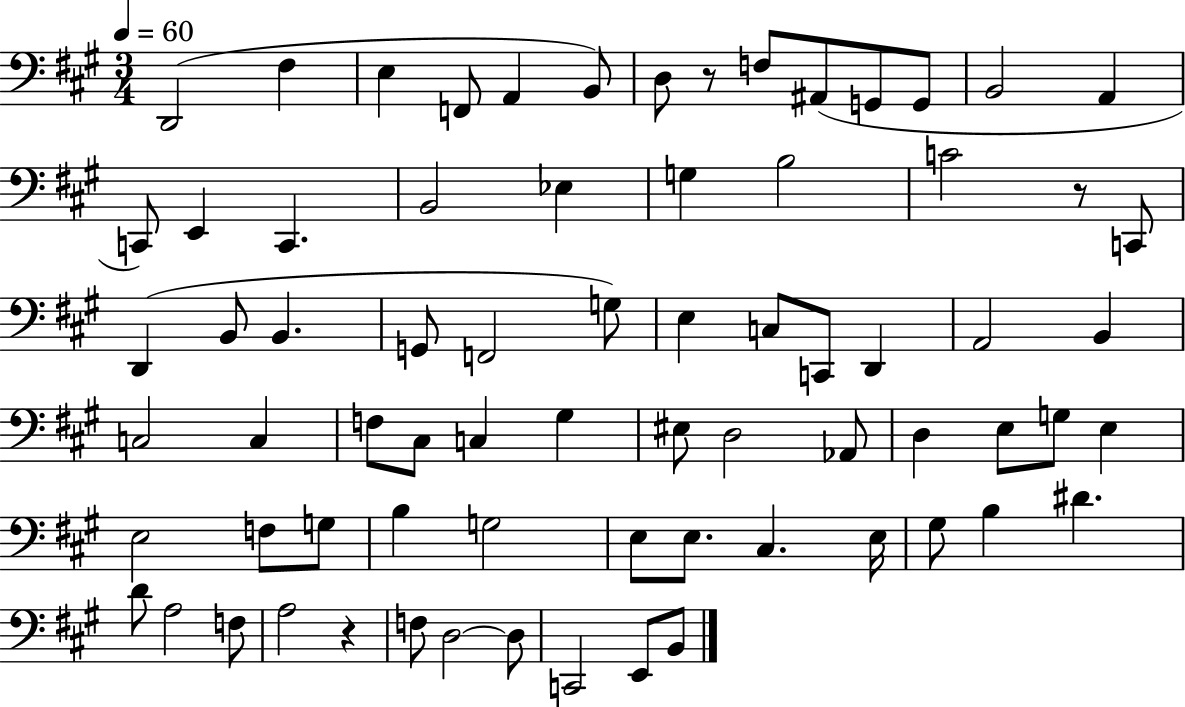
{
  \clef bass
  \numericTimeSignature
  \time 3/4
  \key a \major
  \tempo 4 = 60
  d,2( fis4 | e4 f,8 a,4 b,8) | d8 r8 f8 ais,8( g,8 g,8 | b,2 a,4 | \break c,8) e,4 c,4. | b,2 ees4 | g4 b2 | c'2 r8 c,8 | \break d,4( b,8 b,4. | g,8 f,2 g8) | e4 c8 c,8 d,4 | a,2 b,4 | \break c2 c4 | f8 cis8 c4 gis4 | eis8 d2 aes,8 | d4 e8 g8 e4 | \break e2 f8 g8 | b4 g2 | e8 e8. cis4. e16 | gis8 b4 dis'4. | \break d'8 a2 f8 | a2 r4 | f8 d2~ d8 | c,2 e,8 b,8 | \break \bar "|."
}